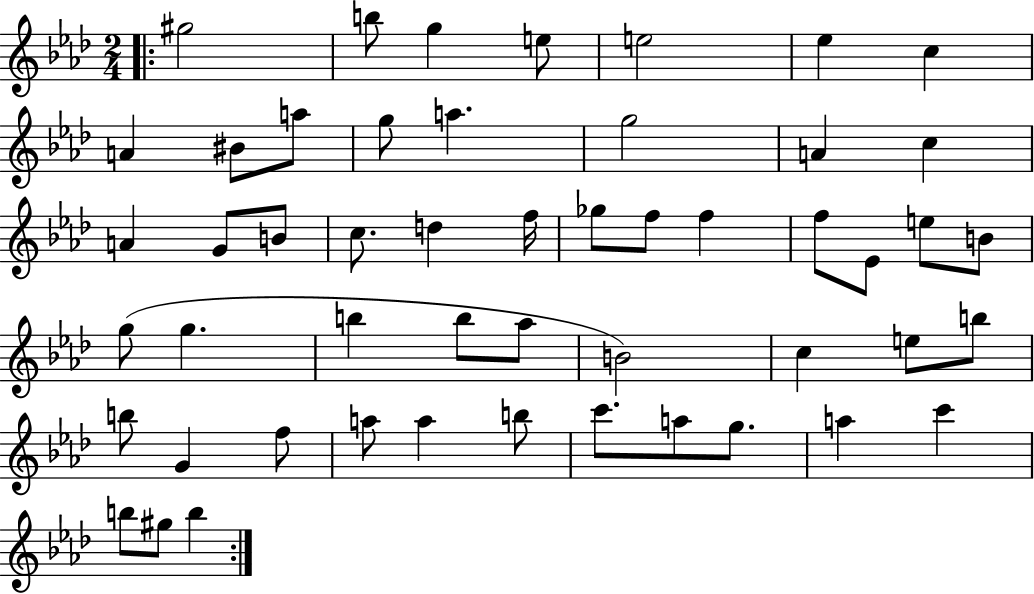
G#5/h B5/e G5/q E5/e E5/h Eb5/q C5/q A4/q B#4/e A5/e G5/e A5/q. G5/h A4/q C5/q A4/q G4/e B4/e C5/e. D5/q F5/s Gb5/e F5/e F5/q F5/e Eb4/e E5/e B4/e G5/e G5/q. B5/q B5/e Ab5/e B4/h C5/q E5/e B5/e B5/e G4/q F5/e A5/e A5/q B5/e C6/e. A5/e G5/e. A5/q C6/q B5/e G#5/e B5/q